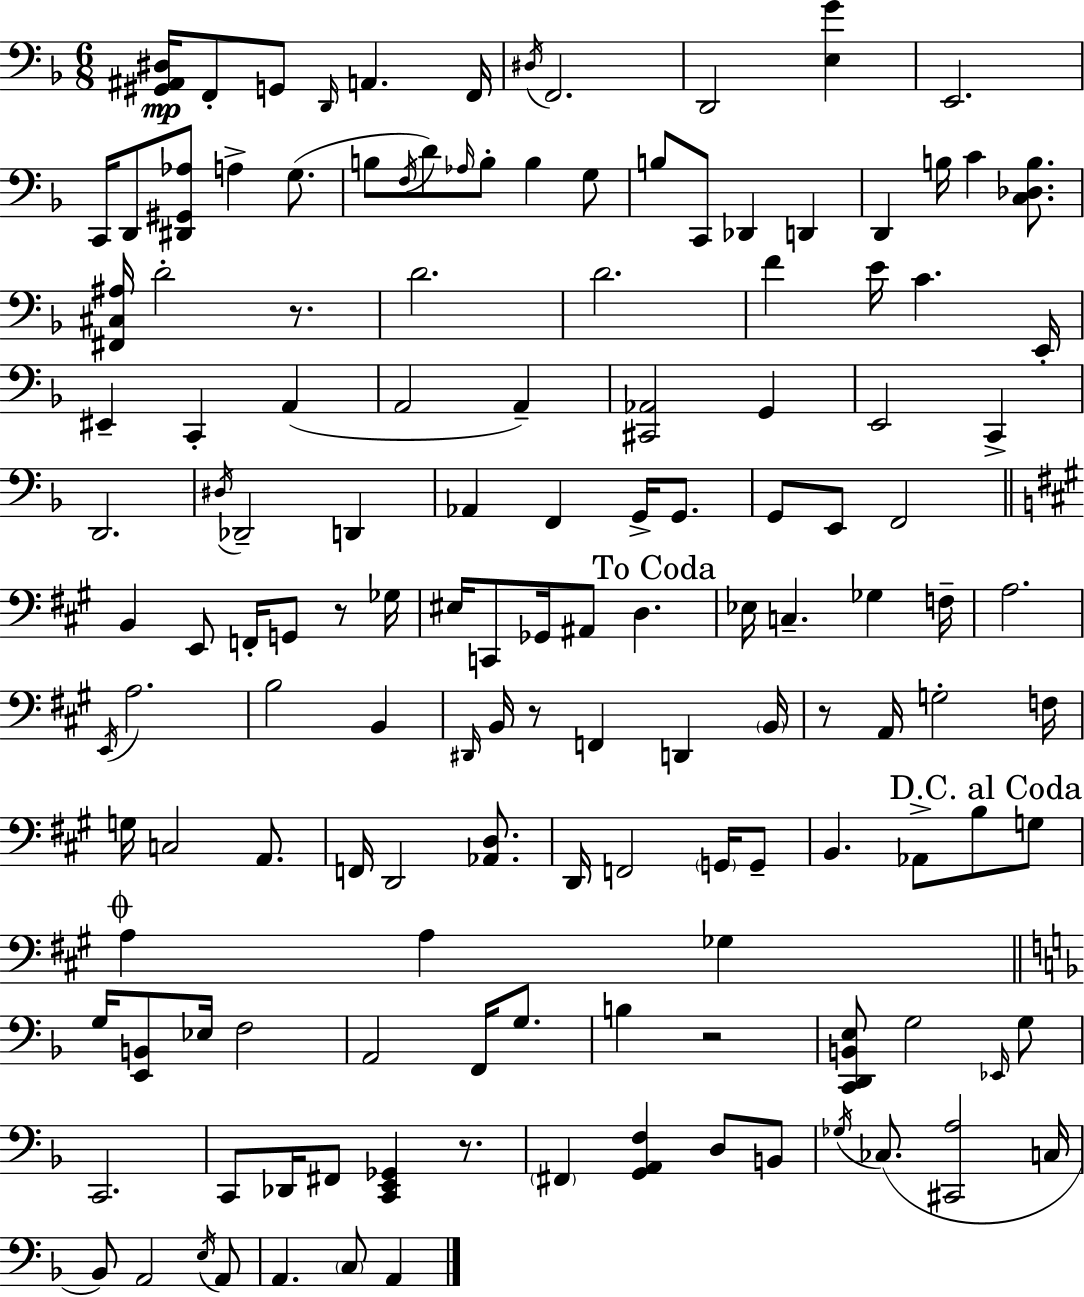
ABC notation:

X:1
T:
M:6/8
L:1/8
K:Dm clef=bass
!mp![^G,,^A,,^D,]/2 .F,, =G,, {=D,,/2} =A,,3 F,,/2 | {/^D,/2} F,,6 | D,,4 [E,G]2 | E,,6 |
C,,/2 D,, [^D,,^G,,_A,] !accent!=A,2 (=G,3/2 | =B, {/F,/2} D) {_A,/2} .=B, =B,2 G, | =B, C,, _D,,2 =D,,2 | D,,2 =B,/2 C2 [C,_D,=B,]3/2 |
[^F,,^C,^A,]/2 .D4 z3/2 | D6 | D6 | F2 E/2 C3 .E,,/2 |
!tenuto!^E,,2 .C,,2 (A,,2 | A,,4 !tenuto!A,,2) | [^C,,_A,,]4 G,,2 | E,,4 !accent!C,,2 |
D,,6 | {/^D,/2} !tenuto!_D,,4 =D,,2 | _A,,2 F,,2 !accent!G,,/2 G,,3/2 | G,, E,, F,,4 ||
K:A clef=bass
B,,2 E,, .=F,,/2 =G,, z _G,/2 | ^E,/2 =C,, _G,,/2 ^A,, D,3 "^To Coda"| _E,/2 !tenuto!=C,3 _G,2 !tenuto!=F,/2 | A,6 |
{/E,,/2} A,6 | B,4 B,,2 | {^D,,/2} B,,/2 z =F,,2 =D,,2 B,,/2 | z A,,/2 .=G,4 =F,/2 |
=G,/2 =C,4 A,,3/2 | =F,,/2 D,,4 [_A,,D,]3/2 | D,,/2 =F,,4 =G,,/2 !tenuto!=G,, | B,,3 !accent!_A,, B, =G, "^D.C. al Coda"|
!coda!A,2 A,2 _G,2 ||
K:F clef=bass
G,/2 [E,,=B,,] _E,/2 F,4 | A,,4 F,,/2 G,3/2 | =B,2 z4 | [C,,D,,=B,,E,] G,4 {_E,,/2} G, |
C,,6 | C,, _D,,/2 ^F,, [C,,E,,_G,,]2 z3/2 | ^F,,2 [G,,A,,=F,]2 D, =B,, | {/_G,/2} (_C,3/2 [^C,,A,]4 =C,/2 |
B,,) A,,4 {/E,/2} A,, | A,,3 C, A,,2 |]